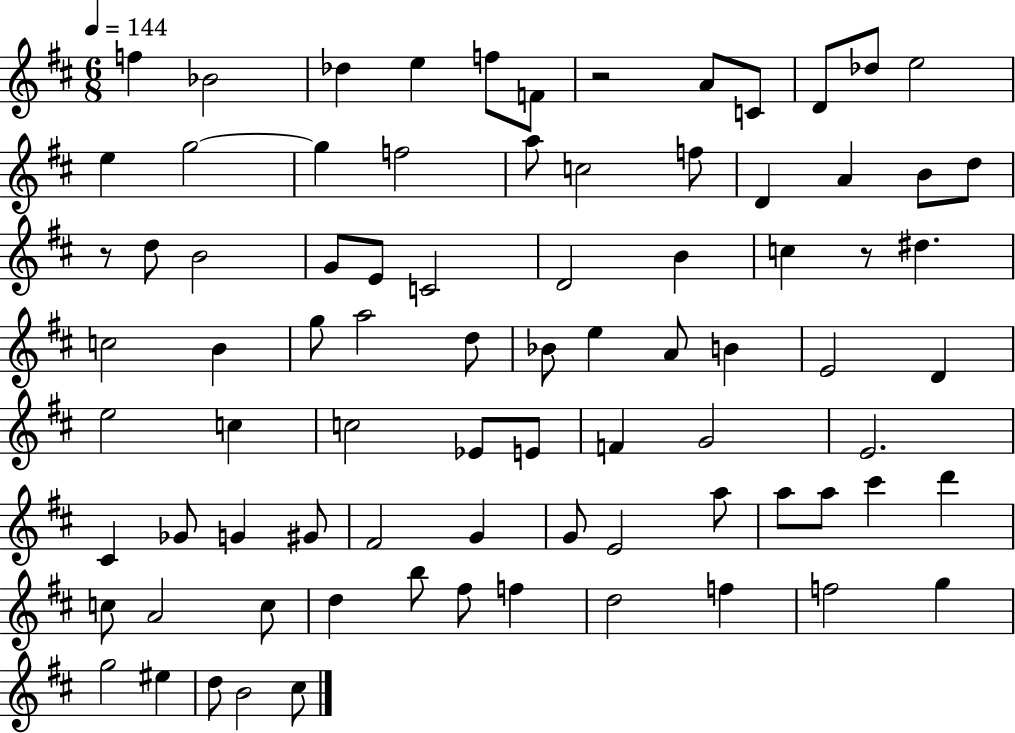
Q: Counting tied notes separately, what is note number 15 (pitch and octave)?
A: F5